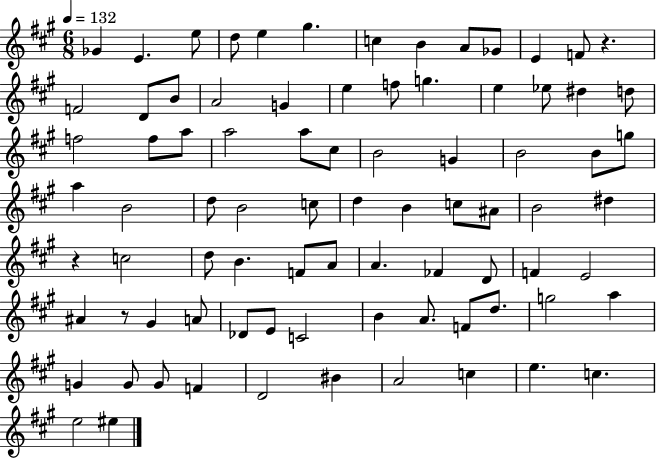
X:1
T:
M:6/8
L:1/8
Q:1/4=132
K:A
_G2 E3 e | d e2 g3 | =c2 B2 A _G | E2 =F z3 |
=F4 D B | A4 =G2 | e2 =f =g3 | e2 _e ^d2 =d |
=f4 =f a | a4 a c | B4 =G2 | B4 B =g |
a2 B4 | d B4 =c | d2 B2 =c ^A | B4 ^d2 |
z2 =c4 | d B3 =F A | A3 _F2 D | =F2 E4 |
^A2 z G2 =A | _D E =C4 | B2 A3/2 =F d3/2 | =g4 a2 |
=G2 =G =G =F2 | D4 ^B2 | A4 =c2 | e3 =c3 |
e4 ^e2 |]